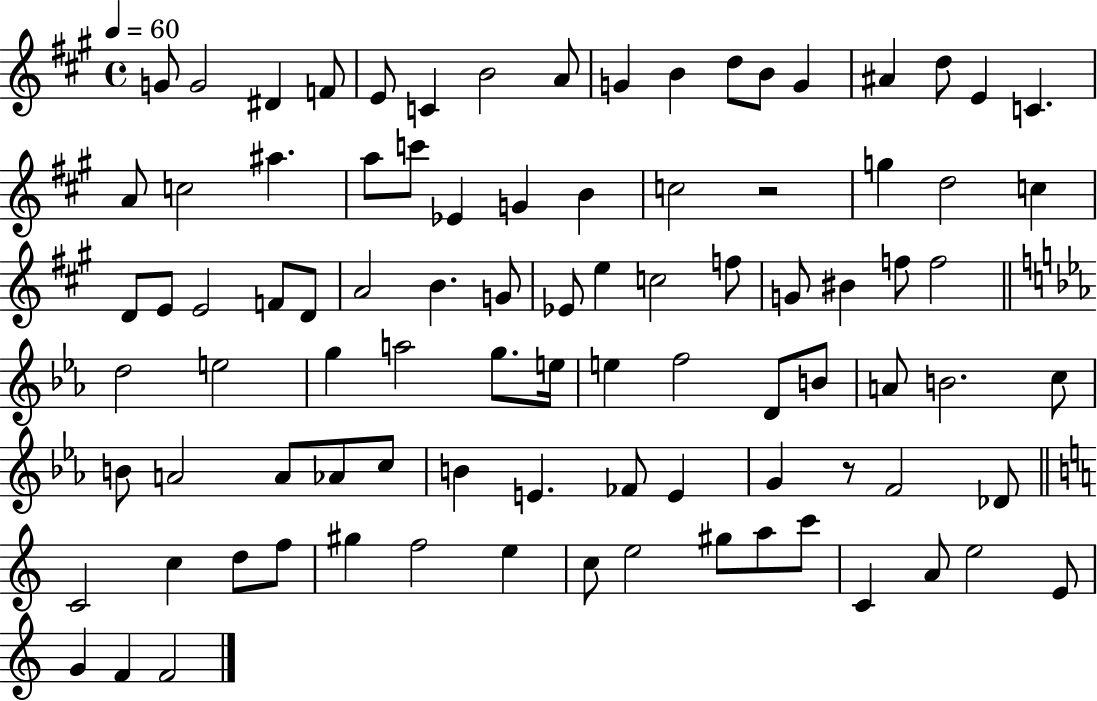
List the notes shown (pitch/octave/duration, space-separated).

G4/e G4/h D#4/q F4/e E4/e C4/q B4/h A4/e G4/q B4/q D5/e B4/e G4/q A#4/q D5/e E4/q C4/q. A4/e C5/h A#5/q. A5/e C6/e Eb4/q G4/q B4/q C5/h R/h G5/q D5/h C5/q D4/e E4/e E4/h F4/e D4/e A4/h B4/q. G4/e Eb4/e E5/q C5/h F5/e G4/e B#4/q F5/e F5/h D5/h E5/h G5/q A5/h G5/e. E5/s E5/q F5/h D4/e B4/e A4/e B4/h. C5/e B4/e A4/h A4/e Ab4/e C5/e B4/q E4/q. Fb4/e E4/q G4/q R/e F4/h Db4/e C4/h C5/q D5/e F5/e G#5/q F5/h E5/q C5/e E5/h G#5/e A5/e C6/e C4/q A4/e E5/h E4/e G4/q F4/q F4/h